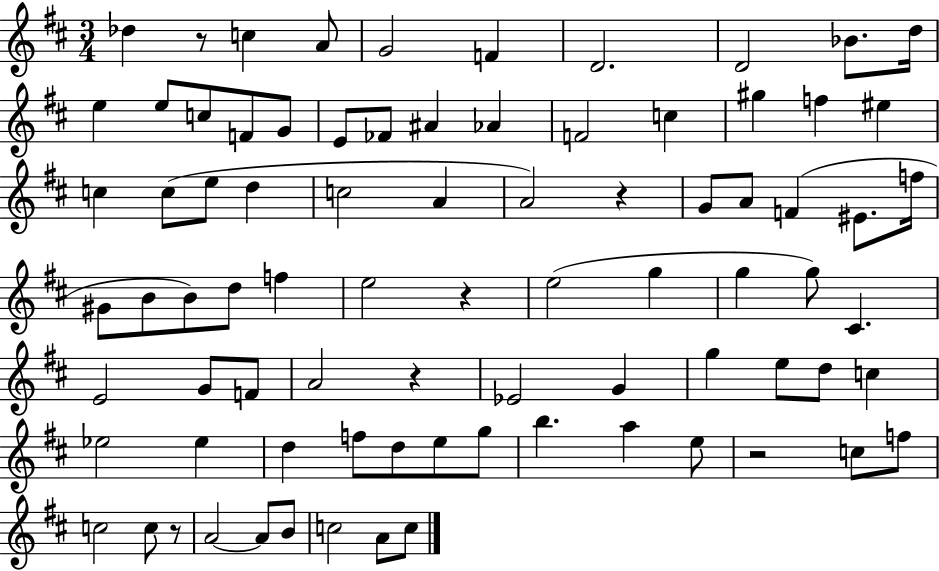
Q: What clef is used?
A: treble